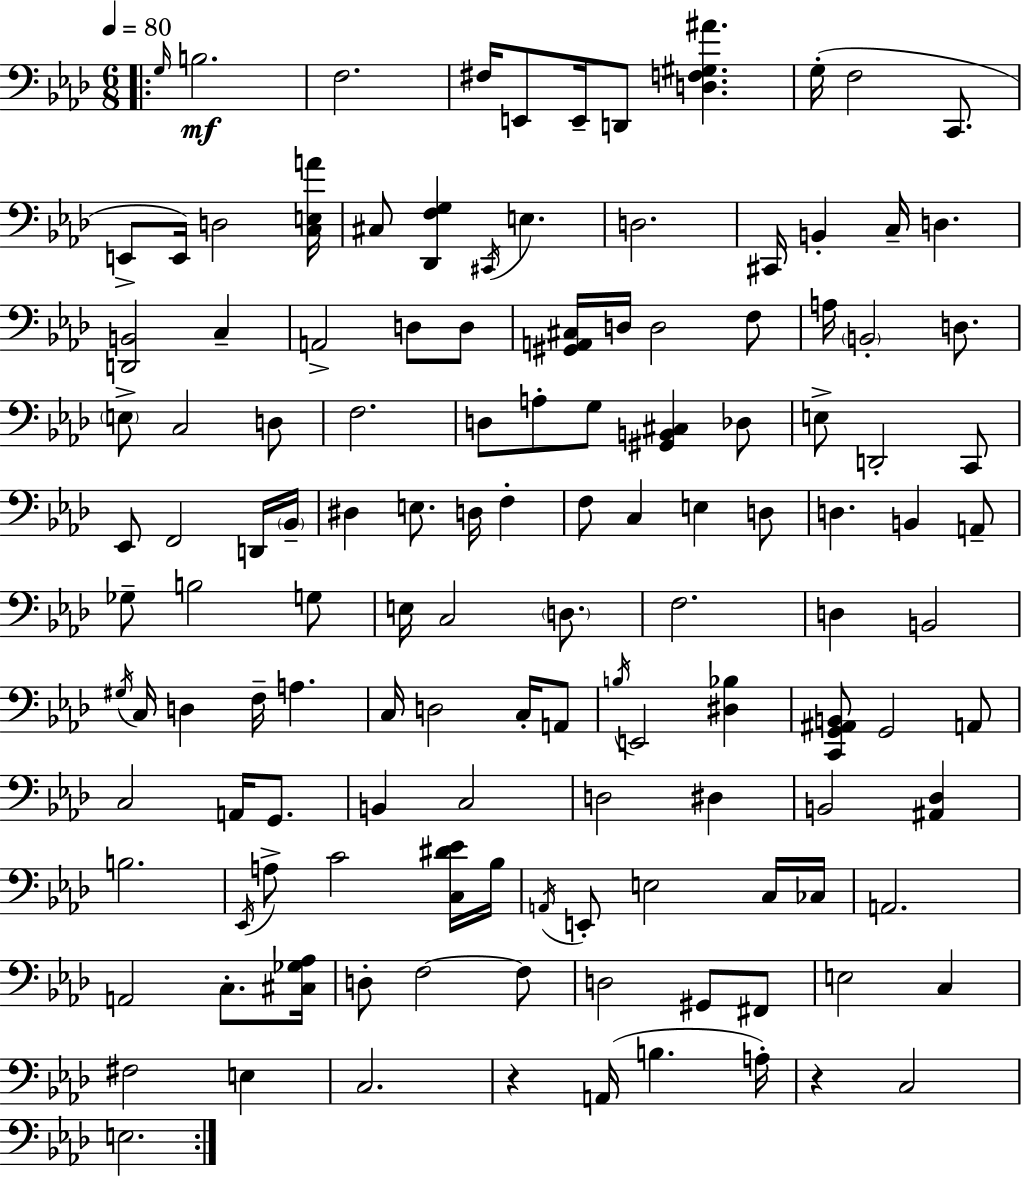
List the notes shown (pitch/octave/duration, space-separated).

{G3/s} B3/h. F3/h. F#3/s E2/e E2/s D2/e [D3,F3,G#3,A#4]/q. G3/s F3/h C2/e. E2/e E2/s D3/h [C3,E3,A4]/s C#3/e [Db2,F3,G3]/q {C#2/s} E3/q. D3/h. C#2/s B2/q C3/s D3/q. [D2,B2]/h C3/q A2/h D3/e D3/e [G#2,A2,C#3]/s D3/s D3/h F3/e A3/s B2/h D3/e. E3/e C3/h D3/e F3/h. D3/e A3/e G3/e [G#2,B2,C#3]/q Db3/e E3/e D2/h C2/e Eb2/e F2/h D2/s Bb2/s D#3/q E3/e. D3/s F3/q F3/e C3/q E3/q D3/e D3/q. B2/q A2/e Gb3/e B3/h G3/e E3/s C3/h D3/e. F3/h. D3/q B2/h {G#3/s} C3/s D3/q F3/s A3/q. C3/s D3/h C3/s A2/e {B3/s} E2/h [D#3,Bb3]/q [C2,G2,A#2,B2]/e G2/h A2/e C3/h A2/s G2/e. B2/q C3/h D3/h D#3/q B2/h [A#2,Db3]/q B3/h. {Eb2/s} A3/e C4/h [C3,D#4,Eb4]/s Bb3/s {A2/s} E2/e E3/h C3/s Cb3/s A2/h. A2/h C3/e. [C#3,Gb3,Ab3]/s D3/e F3/h F3/e D3/h G#2/e F#2/e E3/h C3/q F#3/h E3/q C3/h. R/q A2/s B3/q. A3/s R/q C3/h E3/h.